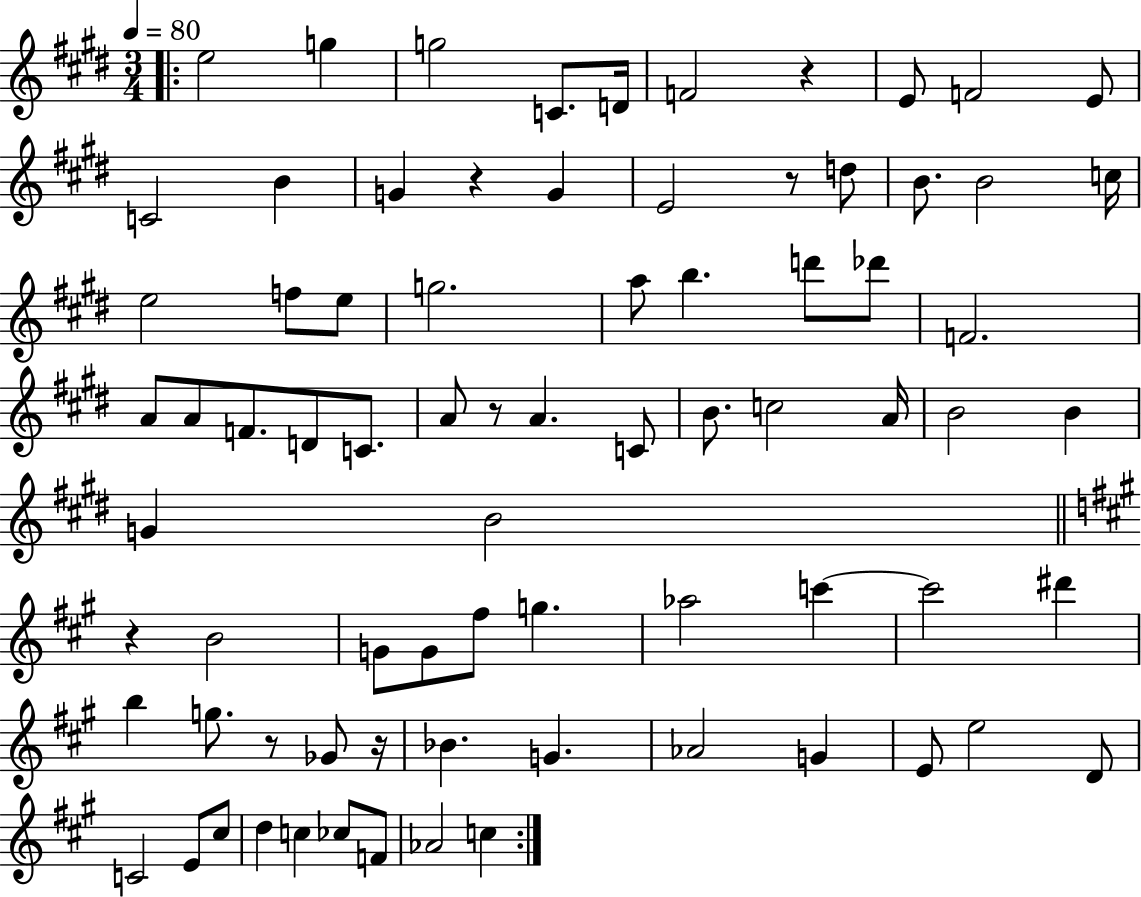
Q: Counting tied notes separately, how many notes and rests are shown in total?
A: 77